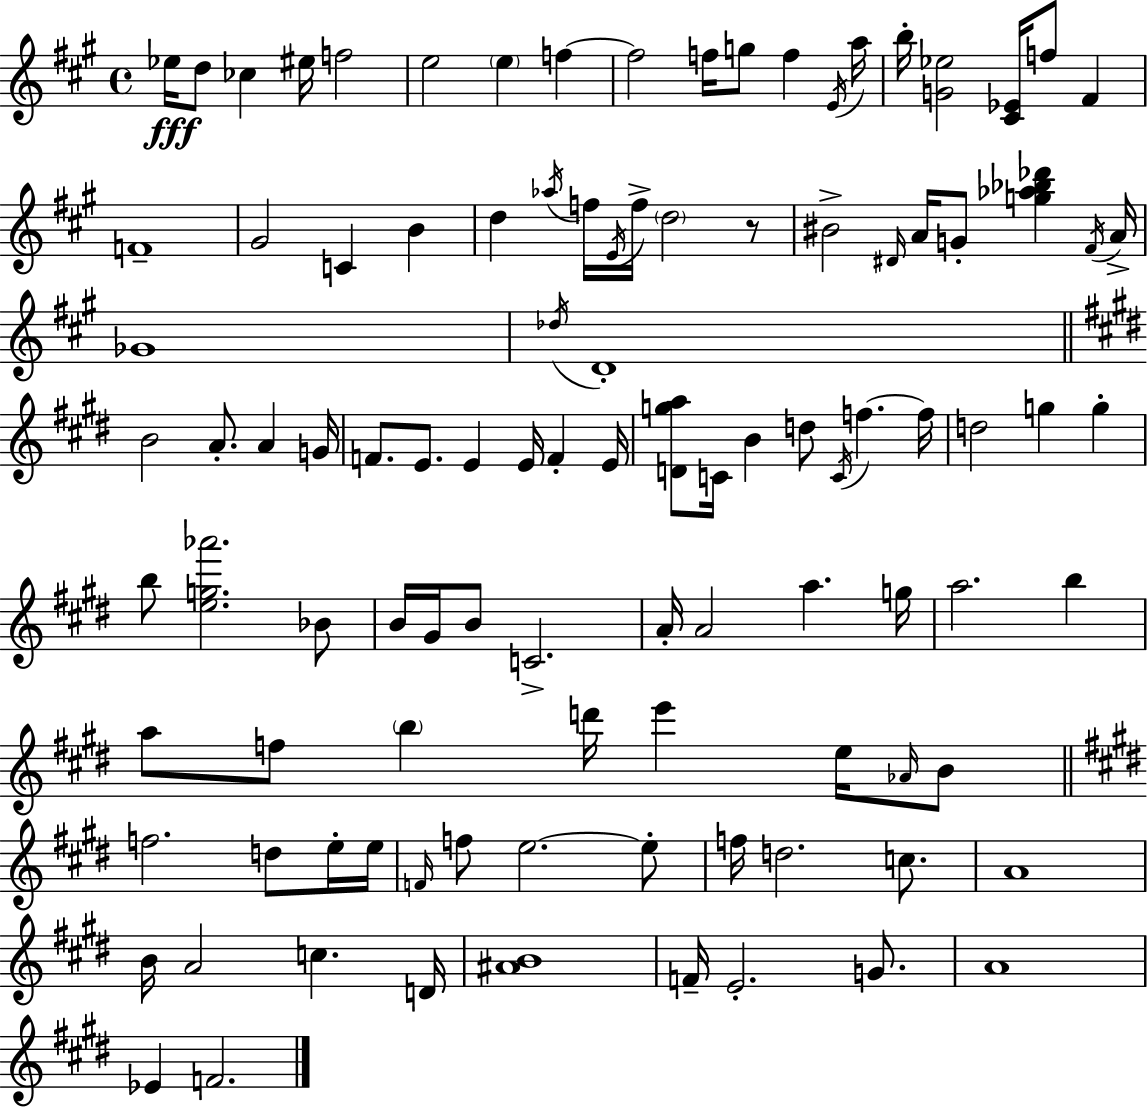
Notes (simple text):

Eb5/s D5/e Cb5/q E#5/s F5/h E5/h E5/q F5/q F5/h F5/s G5/e F5/q {E4/s} A5/s B5/s [G4,Eb5]/h [C#4,Eb4]/s F5/e F#4/q F4/w G#4/h C4/q B4/q D5/q {Ab5/s} F5/s {E4/s} F5/s D5/h R/e B#4/h {D#4/s} A4/s G4/e [G5,Ab5,Bb5,Db6]/q {F#4/s} A4/s Gb4/w {Db5/s} D4/w B4/h A4/e. A4/q G4/s F4/e. E4/e. E4/q E4/s F4/q E4/s [D4,G5,A5]/e C4/s B4/q D5/e {C4/s} F5/q. F5/s D5/h G5/q G5/q B5/e [E5,G5,Ab6]/h. Bb4/e B4/s G#4/s B4/e C4/h. A4/s A4/h A5/q. G5/s A5/h. B5/q A5/e F5/e B5/q D6/s E6/q E5/s {Ab4/s} B4/e F5/h. D5/e E5/s E5/s {F4/s} F5/e E5/h. E5/e F5/s D5/h. C5/e. A4/w B4/s A4/h C5/q. D4/s [A#4,B4]/w F4/s E4/h. G4/e. A4/w Eb4/q F4/h.